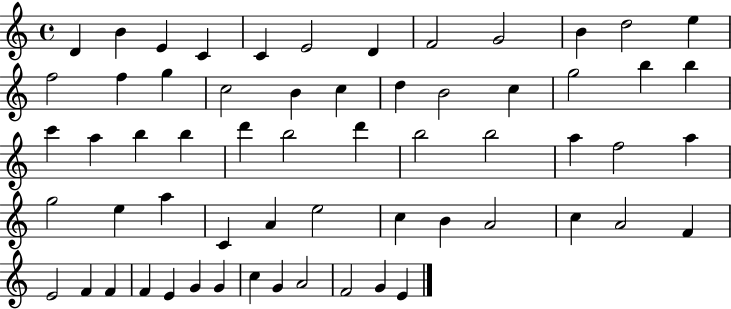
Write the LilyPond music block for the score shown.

{
  \clef treble
  \time 4/4
  \defaultTimeSignature
  \key c \major
  d'4 b'4 e'4 c'4 | c'4 e'2 d'4 | f'2 g'2 | b'4 d''2 e''4 | \break f''2 f''4 g''4 | c''2 b'4 c''4 | d''4 b'2 c''4 | g''2 b''4 b''4 | \break c'''4 a''4 b''4 b''4 | d'''4 b''2 d'''4 | b''2 b''2 | a''4 f''2 a''4 | \break g''2 e''4 a''4 | c'4 a'4 e''2 | c''4 b'4 a'2 | c''4 a'2 f'4 | \break e'2 f'4 f'4 | f'4 e'4 g'4 g'4 | c''4 g'4 a'2 | f'2 g'4 e'4 | \break \bar "|."
}